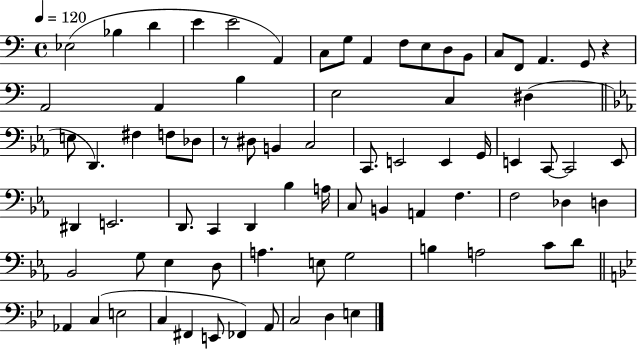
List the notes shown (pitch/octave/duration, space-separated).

Eb3/h Bb3/q D4/q E4/q E4/h A2/q C3/e G3/e A2/q F3/e E3/e D3/e B2/e C3/e F2/e A2/q. G2/e R/q A2/h A2/q B3/q E3/h C3/q D#3/q E3/e D2/q. F#3/q F3/e Db3/e R/e D#3/e B2/q C3/h C2/e. E2/h E2/q G2/s E2/q C2/e C2/h E2/e D#2/q E2/h. D2/e. C2/q D2/q Bb3/q A3/s C3/e B2/q A2/q F3/q. F3/h Db3/q D3/q Bb2/h G3/e Eb3/q D3/e A3/q. E3/e G3/h B3/q A3/h C4/e D4/e Ab2/q C3/q E3/h C3/q F#2/q E2/e Fb2/q A2/e C3/h D3/q E3/q